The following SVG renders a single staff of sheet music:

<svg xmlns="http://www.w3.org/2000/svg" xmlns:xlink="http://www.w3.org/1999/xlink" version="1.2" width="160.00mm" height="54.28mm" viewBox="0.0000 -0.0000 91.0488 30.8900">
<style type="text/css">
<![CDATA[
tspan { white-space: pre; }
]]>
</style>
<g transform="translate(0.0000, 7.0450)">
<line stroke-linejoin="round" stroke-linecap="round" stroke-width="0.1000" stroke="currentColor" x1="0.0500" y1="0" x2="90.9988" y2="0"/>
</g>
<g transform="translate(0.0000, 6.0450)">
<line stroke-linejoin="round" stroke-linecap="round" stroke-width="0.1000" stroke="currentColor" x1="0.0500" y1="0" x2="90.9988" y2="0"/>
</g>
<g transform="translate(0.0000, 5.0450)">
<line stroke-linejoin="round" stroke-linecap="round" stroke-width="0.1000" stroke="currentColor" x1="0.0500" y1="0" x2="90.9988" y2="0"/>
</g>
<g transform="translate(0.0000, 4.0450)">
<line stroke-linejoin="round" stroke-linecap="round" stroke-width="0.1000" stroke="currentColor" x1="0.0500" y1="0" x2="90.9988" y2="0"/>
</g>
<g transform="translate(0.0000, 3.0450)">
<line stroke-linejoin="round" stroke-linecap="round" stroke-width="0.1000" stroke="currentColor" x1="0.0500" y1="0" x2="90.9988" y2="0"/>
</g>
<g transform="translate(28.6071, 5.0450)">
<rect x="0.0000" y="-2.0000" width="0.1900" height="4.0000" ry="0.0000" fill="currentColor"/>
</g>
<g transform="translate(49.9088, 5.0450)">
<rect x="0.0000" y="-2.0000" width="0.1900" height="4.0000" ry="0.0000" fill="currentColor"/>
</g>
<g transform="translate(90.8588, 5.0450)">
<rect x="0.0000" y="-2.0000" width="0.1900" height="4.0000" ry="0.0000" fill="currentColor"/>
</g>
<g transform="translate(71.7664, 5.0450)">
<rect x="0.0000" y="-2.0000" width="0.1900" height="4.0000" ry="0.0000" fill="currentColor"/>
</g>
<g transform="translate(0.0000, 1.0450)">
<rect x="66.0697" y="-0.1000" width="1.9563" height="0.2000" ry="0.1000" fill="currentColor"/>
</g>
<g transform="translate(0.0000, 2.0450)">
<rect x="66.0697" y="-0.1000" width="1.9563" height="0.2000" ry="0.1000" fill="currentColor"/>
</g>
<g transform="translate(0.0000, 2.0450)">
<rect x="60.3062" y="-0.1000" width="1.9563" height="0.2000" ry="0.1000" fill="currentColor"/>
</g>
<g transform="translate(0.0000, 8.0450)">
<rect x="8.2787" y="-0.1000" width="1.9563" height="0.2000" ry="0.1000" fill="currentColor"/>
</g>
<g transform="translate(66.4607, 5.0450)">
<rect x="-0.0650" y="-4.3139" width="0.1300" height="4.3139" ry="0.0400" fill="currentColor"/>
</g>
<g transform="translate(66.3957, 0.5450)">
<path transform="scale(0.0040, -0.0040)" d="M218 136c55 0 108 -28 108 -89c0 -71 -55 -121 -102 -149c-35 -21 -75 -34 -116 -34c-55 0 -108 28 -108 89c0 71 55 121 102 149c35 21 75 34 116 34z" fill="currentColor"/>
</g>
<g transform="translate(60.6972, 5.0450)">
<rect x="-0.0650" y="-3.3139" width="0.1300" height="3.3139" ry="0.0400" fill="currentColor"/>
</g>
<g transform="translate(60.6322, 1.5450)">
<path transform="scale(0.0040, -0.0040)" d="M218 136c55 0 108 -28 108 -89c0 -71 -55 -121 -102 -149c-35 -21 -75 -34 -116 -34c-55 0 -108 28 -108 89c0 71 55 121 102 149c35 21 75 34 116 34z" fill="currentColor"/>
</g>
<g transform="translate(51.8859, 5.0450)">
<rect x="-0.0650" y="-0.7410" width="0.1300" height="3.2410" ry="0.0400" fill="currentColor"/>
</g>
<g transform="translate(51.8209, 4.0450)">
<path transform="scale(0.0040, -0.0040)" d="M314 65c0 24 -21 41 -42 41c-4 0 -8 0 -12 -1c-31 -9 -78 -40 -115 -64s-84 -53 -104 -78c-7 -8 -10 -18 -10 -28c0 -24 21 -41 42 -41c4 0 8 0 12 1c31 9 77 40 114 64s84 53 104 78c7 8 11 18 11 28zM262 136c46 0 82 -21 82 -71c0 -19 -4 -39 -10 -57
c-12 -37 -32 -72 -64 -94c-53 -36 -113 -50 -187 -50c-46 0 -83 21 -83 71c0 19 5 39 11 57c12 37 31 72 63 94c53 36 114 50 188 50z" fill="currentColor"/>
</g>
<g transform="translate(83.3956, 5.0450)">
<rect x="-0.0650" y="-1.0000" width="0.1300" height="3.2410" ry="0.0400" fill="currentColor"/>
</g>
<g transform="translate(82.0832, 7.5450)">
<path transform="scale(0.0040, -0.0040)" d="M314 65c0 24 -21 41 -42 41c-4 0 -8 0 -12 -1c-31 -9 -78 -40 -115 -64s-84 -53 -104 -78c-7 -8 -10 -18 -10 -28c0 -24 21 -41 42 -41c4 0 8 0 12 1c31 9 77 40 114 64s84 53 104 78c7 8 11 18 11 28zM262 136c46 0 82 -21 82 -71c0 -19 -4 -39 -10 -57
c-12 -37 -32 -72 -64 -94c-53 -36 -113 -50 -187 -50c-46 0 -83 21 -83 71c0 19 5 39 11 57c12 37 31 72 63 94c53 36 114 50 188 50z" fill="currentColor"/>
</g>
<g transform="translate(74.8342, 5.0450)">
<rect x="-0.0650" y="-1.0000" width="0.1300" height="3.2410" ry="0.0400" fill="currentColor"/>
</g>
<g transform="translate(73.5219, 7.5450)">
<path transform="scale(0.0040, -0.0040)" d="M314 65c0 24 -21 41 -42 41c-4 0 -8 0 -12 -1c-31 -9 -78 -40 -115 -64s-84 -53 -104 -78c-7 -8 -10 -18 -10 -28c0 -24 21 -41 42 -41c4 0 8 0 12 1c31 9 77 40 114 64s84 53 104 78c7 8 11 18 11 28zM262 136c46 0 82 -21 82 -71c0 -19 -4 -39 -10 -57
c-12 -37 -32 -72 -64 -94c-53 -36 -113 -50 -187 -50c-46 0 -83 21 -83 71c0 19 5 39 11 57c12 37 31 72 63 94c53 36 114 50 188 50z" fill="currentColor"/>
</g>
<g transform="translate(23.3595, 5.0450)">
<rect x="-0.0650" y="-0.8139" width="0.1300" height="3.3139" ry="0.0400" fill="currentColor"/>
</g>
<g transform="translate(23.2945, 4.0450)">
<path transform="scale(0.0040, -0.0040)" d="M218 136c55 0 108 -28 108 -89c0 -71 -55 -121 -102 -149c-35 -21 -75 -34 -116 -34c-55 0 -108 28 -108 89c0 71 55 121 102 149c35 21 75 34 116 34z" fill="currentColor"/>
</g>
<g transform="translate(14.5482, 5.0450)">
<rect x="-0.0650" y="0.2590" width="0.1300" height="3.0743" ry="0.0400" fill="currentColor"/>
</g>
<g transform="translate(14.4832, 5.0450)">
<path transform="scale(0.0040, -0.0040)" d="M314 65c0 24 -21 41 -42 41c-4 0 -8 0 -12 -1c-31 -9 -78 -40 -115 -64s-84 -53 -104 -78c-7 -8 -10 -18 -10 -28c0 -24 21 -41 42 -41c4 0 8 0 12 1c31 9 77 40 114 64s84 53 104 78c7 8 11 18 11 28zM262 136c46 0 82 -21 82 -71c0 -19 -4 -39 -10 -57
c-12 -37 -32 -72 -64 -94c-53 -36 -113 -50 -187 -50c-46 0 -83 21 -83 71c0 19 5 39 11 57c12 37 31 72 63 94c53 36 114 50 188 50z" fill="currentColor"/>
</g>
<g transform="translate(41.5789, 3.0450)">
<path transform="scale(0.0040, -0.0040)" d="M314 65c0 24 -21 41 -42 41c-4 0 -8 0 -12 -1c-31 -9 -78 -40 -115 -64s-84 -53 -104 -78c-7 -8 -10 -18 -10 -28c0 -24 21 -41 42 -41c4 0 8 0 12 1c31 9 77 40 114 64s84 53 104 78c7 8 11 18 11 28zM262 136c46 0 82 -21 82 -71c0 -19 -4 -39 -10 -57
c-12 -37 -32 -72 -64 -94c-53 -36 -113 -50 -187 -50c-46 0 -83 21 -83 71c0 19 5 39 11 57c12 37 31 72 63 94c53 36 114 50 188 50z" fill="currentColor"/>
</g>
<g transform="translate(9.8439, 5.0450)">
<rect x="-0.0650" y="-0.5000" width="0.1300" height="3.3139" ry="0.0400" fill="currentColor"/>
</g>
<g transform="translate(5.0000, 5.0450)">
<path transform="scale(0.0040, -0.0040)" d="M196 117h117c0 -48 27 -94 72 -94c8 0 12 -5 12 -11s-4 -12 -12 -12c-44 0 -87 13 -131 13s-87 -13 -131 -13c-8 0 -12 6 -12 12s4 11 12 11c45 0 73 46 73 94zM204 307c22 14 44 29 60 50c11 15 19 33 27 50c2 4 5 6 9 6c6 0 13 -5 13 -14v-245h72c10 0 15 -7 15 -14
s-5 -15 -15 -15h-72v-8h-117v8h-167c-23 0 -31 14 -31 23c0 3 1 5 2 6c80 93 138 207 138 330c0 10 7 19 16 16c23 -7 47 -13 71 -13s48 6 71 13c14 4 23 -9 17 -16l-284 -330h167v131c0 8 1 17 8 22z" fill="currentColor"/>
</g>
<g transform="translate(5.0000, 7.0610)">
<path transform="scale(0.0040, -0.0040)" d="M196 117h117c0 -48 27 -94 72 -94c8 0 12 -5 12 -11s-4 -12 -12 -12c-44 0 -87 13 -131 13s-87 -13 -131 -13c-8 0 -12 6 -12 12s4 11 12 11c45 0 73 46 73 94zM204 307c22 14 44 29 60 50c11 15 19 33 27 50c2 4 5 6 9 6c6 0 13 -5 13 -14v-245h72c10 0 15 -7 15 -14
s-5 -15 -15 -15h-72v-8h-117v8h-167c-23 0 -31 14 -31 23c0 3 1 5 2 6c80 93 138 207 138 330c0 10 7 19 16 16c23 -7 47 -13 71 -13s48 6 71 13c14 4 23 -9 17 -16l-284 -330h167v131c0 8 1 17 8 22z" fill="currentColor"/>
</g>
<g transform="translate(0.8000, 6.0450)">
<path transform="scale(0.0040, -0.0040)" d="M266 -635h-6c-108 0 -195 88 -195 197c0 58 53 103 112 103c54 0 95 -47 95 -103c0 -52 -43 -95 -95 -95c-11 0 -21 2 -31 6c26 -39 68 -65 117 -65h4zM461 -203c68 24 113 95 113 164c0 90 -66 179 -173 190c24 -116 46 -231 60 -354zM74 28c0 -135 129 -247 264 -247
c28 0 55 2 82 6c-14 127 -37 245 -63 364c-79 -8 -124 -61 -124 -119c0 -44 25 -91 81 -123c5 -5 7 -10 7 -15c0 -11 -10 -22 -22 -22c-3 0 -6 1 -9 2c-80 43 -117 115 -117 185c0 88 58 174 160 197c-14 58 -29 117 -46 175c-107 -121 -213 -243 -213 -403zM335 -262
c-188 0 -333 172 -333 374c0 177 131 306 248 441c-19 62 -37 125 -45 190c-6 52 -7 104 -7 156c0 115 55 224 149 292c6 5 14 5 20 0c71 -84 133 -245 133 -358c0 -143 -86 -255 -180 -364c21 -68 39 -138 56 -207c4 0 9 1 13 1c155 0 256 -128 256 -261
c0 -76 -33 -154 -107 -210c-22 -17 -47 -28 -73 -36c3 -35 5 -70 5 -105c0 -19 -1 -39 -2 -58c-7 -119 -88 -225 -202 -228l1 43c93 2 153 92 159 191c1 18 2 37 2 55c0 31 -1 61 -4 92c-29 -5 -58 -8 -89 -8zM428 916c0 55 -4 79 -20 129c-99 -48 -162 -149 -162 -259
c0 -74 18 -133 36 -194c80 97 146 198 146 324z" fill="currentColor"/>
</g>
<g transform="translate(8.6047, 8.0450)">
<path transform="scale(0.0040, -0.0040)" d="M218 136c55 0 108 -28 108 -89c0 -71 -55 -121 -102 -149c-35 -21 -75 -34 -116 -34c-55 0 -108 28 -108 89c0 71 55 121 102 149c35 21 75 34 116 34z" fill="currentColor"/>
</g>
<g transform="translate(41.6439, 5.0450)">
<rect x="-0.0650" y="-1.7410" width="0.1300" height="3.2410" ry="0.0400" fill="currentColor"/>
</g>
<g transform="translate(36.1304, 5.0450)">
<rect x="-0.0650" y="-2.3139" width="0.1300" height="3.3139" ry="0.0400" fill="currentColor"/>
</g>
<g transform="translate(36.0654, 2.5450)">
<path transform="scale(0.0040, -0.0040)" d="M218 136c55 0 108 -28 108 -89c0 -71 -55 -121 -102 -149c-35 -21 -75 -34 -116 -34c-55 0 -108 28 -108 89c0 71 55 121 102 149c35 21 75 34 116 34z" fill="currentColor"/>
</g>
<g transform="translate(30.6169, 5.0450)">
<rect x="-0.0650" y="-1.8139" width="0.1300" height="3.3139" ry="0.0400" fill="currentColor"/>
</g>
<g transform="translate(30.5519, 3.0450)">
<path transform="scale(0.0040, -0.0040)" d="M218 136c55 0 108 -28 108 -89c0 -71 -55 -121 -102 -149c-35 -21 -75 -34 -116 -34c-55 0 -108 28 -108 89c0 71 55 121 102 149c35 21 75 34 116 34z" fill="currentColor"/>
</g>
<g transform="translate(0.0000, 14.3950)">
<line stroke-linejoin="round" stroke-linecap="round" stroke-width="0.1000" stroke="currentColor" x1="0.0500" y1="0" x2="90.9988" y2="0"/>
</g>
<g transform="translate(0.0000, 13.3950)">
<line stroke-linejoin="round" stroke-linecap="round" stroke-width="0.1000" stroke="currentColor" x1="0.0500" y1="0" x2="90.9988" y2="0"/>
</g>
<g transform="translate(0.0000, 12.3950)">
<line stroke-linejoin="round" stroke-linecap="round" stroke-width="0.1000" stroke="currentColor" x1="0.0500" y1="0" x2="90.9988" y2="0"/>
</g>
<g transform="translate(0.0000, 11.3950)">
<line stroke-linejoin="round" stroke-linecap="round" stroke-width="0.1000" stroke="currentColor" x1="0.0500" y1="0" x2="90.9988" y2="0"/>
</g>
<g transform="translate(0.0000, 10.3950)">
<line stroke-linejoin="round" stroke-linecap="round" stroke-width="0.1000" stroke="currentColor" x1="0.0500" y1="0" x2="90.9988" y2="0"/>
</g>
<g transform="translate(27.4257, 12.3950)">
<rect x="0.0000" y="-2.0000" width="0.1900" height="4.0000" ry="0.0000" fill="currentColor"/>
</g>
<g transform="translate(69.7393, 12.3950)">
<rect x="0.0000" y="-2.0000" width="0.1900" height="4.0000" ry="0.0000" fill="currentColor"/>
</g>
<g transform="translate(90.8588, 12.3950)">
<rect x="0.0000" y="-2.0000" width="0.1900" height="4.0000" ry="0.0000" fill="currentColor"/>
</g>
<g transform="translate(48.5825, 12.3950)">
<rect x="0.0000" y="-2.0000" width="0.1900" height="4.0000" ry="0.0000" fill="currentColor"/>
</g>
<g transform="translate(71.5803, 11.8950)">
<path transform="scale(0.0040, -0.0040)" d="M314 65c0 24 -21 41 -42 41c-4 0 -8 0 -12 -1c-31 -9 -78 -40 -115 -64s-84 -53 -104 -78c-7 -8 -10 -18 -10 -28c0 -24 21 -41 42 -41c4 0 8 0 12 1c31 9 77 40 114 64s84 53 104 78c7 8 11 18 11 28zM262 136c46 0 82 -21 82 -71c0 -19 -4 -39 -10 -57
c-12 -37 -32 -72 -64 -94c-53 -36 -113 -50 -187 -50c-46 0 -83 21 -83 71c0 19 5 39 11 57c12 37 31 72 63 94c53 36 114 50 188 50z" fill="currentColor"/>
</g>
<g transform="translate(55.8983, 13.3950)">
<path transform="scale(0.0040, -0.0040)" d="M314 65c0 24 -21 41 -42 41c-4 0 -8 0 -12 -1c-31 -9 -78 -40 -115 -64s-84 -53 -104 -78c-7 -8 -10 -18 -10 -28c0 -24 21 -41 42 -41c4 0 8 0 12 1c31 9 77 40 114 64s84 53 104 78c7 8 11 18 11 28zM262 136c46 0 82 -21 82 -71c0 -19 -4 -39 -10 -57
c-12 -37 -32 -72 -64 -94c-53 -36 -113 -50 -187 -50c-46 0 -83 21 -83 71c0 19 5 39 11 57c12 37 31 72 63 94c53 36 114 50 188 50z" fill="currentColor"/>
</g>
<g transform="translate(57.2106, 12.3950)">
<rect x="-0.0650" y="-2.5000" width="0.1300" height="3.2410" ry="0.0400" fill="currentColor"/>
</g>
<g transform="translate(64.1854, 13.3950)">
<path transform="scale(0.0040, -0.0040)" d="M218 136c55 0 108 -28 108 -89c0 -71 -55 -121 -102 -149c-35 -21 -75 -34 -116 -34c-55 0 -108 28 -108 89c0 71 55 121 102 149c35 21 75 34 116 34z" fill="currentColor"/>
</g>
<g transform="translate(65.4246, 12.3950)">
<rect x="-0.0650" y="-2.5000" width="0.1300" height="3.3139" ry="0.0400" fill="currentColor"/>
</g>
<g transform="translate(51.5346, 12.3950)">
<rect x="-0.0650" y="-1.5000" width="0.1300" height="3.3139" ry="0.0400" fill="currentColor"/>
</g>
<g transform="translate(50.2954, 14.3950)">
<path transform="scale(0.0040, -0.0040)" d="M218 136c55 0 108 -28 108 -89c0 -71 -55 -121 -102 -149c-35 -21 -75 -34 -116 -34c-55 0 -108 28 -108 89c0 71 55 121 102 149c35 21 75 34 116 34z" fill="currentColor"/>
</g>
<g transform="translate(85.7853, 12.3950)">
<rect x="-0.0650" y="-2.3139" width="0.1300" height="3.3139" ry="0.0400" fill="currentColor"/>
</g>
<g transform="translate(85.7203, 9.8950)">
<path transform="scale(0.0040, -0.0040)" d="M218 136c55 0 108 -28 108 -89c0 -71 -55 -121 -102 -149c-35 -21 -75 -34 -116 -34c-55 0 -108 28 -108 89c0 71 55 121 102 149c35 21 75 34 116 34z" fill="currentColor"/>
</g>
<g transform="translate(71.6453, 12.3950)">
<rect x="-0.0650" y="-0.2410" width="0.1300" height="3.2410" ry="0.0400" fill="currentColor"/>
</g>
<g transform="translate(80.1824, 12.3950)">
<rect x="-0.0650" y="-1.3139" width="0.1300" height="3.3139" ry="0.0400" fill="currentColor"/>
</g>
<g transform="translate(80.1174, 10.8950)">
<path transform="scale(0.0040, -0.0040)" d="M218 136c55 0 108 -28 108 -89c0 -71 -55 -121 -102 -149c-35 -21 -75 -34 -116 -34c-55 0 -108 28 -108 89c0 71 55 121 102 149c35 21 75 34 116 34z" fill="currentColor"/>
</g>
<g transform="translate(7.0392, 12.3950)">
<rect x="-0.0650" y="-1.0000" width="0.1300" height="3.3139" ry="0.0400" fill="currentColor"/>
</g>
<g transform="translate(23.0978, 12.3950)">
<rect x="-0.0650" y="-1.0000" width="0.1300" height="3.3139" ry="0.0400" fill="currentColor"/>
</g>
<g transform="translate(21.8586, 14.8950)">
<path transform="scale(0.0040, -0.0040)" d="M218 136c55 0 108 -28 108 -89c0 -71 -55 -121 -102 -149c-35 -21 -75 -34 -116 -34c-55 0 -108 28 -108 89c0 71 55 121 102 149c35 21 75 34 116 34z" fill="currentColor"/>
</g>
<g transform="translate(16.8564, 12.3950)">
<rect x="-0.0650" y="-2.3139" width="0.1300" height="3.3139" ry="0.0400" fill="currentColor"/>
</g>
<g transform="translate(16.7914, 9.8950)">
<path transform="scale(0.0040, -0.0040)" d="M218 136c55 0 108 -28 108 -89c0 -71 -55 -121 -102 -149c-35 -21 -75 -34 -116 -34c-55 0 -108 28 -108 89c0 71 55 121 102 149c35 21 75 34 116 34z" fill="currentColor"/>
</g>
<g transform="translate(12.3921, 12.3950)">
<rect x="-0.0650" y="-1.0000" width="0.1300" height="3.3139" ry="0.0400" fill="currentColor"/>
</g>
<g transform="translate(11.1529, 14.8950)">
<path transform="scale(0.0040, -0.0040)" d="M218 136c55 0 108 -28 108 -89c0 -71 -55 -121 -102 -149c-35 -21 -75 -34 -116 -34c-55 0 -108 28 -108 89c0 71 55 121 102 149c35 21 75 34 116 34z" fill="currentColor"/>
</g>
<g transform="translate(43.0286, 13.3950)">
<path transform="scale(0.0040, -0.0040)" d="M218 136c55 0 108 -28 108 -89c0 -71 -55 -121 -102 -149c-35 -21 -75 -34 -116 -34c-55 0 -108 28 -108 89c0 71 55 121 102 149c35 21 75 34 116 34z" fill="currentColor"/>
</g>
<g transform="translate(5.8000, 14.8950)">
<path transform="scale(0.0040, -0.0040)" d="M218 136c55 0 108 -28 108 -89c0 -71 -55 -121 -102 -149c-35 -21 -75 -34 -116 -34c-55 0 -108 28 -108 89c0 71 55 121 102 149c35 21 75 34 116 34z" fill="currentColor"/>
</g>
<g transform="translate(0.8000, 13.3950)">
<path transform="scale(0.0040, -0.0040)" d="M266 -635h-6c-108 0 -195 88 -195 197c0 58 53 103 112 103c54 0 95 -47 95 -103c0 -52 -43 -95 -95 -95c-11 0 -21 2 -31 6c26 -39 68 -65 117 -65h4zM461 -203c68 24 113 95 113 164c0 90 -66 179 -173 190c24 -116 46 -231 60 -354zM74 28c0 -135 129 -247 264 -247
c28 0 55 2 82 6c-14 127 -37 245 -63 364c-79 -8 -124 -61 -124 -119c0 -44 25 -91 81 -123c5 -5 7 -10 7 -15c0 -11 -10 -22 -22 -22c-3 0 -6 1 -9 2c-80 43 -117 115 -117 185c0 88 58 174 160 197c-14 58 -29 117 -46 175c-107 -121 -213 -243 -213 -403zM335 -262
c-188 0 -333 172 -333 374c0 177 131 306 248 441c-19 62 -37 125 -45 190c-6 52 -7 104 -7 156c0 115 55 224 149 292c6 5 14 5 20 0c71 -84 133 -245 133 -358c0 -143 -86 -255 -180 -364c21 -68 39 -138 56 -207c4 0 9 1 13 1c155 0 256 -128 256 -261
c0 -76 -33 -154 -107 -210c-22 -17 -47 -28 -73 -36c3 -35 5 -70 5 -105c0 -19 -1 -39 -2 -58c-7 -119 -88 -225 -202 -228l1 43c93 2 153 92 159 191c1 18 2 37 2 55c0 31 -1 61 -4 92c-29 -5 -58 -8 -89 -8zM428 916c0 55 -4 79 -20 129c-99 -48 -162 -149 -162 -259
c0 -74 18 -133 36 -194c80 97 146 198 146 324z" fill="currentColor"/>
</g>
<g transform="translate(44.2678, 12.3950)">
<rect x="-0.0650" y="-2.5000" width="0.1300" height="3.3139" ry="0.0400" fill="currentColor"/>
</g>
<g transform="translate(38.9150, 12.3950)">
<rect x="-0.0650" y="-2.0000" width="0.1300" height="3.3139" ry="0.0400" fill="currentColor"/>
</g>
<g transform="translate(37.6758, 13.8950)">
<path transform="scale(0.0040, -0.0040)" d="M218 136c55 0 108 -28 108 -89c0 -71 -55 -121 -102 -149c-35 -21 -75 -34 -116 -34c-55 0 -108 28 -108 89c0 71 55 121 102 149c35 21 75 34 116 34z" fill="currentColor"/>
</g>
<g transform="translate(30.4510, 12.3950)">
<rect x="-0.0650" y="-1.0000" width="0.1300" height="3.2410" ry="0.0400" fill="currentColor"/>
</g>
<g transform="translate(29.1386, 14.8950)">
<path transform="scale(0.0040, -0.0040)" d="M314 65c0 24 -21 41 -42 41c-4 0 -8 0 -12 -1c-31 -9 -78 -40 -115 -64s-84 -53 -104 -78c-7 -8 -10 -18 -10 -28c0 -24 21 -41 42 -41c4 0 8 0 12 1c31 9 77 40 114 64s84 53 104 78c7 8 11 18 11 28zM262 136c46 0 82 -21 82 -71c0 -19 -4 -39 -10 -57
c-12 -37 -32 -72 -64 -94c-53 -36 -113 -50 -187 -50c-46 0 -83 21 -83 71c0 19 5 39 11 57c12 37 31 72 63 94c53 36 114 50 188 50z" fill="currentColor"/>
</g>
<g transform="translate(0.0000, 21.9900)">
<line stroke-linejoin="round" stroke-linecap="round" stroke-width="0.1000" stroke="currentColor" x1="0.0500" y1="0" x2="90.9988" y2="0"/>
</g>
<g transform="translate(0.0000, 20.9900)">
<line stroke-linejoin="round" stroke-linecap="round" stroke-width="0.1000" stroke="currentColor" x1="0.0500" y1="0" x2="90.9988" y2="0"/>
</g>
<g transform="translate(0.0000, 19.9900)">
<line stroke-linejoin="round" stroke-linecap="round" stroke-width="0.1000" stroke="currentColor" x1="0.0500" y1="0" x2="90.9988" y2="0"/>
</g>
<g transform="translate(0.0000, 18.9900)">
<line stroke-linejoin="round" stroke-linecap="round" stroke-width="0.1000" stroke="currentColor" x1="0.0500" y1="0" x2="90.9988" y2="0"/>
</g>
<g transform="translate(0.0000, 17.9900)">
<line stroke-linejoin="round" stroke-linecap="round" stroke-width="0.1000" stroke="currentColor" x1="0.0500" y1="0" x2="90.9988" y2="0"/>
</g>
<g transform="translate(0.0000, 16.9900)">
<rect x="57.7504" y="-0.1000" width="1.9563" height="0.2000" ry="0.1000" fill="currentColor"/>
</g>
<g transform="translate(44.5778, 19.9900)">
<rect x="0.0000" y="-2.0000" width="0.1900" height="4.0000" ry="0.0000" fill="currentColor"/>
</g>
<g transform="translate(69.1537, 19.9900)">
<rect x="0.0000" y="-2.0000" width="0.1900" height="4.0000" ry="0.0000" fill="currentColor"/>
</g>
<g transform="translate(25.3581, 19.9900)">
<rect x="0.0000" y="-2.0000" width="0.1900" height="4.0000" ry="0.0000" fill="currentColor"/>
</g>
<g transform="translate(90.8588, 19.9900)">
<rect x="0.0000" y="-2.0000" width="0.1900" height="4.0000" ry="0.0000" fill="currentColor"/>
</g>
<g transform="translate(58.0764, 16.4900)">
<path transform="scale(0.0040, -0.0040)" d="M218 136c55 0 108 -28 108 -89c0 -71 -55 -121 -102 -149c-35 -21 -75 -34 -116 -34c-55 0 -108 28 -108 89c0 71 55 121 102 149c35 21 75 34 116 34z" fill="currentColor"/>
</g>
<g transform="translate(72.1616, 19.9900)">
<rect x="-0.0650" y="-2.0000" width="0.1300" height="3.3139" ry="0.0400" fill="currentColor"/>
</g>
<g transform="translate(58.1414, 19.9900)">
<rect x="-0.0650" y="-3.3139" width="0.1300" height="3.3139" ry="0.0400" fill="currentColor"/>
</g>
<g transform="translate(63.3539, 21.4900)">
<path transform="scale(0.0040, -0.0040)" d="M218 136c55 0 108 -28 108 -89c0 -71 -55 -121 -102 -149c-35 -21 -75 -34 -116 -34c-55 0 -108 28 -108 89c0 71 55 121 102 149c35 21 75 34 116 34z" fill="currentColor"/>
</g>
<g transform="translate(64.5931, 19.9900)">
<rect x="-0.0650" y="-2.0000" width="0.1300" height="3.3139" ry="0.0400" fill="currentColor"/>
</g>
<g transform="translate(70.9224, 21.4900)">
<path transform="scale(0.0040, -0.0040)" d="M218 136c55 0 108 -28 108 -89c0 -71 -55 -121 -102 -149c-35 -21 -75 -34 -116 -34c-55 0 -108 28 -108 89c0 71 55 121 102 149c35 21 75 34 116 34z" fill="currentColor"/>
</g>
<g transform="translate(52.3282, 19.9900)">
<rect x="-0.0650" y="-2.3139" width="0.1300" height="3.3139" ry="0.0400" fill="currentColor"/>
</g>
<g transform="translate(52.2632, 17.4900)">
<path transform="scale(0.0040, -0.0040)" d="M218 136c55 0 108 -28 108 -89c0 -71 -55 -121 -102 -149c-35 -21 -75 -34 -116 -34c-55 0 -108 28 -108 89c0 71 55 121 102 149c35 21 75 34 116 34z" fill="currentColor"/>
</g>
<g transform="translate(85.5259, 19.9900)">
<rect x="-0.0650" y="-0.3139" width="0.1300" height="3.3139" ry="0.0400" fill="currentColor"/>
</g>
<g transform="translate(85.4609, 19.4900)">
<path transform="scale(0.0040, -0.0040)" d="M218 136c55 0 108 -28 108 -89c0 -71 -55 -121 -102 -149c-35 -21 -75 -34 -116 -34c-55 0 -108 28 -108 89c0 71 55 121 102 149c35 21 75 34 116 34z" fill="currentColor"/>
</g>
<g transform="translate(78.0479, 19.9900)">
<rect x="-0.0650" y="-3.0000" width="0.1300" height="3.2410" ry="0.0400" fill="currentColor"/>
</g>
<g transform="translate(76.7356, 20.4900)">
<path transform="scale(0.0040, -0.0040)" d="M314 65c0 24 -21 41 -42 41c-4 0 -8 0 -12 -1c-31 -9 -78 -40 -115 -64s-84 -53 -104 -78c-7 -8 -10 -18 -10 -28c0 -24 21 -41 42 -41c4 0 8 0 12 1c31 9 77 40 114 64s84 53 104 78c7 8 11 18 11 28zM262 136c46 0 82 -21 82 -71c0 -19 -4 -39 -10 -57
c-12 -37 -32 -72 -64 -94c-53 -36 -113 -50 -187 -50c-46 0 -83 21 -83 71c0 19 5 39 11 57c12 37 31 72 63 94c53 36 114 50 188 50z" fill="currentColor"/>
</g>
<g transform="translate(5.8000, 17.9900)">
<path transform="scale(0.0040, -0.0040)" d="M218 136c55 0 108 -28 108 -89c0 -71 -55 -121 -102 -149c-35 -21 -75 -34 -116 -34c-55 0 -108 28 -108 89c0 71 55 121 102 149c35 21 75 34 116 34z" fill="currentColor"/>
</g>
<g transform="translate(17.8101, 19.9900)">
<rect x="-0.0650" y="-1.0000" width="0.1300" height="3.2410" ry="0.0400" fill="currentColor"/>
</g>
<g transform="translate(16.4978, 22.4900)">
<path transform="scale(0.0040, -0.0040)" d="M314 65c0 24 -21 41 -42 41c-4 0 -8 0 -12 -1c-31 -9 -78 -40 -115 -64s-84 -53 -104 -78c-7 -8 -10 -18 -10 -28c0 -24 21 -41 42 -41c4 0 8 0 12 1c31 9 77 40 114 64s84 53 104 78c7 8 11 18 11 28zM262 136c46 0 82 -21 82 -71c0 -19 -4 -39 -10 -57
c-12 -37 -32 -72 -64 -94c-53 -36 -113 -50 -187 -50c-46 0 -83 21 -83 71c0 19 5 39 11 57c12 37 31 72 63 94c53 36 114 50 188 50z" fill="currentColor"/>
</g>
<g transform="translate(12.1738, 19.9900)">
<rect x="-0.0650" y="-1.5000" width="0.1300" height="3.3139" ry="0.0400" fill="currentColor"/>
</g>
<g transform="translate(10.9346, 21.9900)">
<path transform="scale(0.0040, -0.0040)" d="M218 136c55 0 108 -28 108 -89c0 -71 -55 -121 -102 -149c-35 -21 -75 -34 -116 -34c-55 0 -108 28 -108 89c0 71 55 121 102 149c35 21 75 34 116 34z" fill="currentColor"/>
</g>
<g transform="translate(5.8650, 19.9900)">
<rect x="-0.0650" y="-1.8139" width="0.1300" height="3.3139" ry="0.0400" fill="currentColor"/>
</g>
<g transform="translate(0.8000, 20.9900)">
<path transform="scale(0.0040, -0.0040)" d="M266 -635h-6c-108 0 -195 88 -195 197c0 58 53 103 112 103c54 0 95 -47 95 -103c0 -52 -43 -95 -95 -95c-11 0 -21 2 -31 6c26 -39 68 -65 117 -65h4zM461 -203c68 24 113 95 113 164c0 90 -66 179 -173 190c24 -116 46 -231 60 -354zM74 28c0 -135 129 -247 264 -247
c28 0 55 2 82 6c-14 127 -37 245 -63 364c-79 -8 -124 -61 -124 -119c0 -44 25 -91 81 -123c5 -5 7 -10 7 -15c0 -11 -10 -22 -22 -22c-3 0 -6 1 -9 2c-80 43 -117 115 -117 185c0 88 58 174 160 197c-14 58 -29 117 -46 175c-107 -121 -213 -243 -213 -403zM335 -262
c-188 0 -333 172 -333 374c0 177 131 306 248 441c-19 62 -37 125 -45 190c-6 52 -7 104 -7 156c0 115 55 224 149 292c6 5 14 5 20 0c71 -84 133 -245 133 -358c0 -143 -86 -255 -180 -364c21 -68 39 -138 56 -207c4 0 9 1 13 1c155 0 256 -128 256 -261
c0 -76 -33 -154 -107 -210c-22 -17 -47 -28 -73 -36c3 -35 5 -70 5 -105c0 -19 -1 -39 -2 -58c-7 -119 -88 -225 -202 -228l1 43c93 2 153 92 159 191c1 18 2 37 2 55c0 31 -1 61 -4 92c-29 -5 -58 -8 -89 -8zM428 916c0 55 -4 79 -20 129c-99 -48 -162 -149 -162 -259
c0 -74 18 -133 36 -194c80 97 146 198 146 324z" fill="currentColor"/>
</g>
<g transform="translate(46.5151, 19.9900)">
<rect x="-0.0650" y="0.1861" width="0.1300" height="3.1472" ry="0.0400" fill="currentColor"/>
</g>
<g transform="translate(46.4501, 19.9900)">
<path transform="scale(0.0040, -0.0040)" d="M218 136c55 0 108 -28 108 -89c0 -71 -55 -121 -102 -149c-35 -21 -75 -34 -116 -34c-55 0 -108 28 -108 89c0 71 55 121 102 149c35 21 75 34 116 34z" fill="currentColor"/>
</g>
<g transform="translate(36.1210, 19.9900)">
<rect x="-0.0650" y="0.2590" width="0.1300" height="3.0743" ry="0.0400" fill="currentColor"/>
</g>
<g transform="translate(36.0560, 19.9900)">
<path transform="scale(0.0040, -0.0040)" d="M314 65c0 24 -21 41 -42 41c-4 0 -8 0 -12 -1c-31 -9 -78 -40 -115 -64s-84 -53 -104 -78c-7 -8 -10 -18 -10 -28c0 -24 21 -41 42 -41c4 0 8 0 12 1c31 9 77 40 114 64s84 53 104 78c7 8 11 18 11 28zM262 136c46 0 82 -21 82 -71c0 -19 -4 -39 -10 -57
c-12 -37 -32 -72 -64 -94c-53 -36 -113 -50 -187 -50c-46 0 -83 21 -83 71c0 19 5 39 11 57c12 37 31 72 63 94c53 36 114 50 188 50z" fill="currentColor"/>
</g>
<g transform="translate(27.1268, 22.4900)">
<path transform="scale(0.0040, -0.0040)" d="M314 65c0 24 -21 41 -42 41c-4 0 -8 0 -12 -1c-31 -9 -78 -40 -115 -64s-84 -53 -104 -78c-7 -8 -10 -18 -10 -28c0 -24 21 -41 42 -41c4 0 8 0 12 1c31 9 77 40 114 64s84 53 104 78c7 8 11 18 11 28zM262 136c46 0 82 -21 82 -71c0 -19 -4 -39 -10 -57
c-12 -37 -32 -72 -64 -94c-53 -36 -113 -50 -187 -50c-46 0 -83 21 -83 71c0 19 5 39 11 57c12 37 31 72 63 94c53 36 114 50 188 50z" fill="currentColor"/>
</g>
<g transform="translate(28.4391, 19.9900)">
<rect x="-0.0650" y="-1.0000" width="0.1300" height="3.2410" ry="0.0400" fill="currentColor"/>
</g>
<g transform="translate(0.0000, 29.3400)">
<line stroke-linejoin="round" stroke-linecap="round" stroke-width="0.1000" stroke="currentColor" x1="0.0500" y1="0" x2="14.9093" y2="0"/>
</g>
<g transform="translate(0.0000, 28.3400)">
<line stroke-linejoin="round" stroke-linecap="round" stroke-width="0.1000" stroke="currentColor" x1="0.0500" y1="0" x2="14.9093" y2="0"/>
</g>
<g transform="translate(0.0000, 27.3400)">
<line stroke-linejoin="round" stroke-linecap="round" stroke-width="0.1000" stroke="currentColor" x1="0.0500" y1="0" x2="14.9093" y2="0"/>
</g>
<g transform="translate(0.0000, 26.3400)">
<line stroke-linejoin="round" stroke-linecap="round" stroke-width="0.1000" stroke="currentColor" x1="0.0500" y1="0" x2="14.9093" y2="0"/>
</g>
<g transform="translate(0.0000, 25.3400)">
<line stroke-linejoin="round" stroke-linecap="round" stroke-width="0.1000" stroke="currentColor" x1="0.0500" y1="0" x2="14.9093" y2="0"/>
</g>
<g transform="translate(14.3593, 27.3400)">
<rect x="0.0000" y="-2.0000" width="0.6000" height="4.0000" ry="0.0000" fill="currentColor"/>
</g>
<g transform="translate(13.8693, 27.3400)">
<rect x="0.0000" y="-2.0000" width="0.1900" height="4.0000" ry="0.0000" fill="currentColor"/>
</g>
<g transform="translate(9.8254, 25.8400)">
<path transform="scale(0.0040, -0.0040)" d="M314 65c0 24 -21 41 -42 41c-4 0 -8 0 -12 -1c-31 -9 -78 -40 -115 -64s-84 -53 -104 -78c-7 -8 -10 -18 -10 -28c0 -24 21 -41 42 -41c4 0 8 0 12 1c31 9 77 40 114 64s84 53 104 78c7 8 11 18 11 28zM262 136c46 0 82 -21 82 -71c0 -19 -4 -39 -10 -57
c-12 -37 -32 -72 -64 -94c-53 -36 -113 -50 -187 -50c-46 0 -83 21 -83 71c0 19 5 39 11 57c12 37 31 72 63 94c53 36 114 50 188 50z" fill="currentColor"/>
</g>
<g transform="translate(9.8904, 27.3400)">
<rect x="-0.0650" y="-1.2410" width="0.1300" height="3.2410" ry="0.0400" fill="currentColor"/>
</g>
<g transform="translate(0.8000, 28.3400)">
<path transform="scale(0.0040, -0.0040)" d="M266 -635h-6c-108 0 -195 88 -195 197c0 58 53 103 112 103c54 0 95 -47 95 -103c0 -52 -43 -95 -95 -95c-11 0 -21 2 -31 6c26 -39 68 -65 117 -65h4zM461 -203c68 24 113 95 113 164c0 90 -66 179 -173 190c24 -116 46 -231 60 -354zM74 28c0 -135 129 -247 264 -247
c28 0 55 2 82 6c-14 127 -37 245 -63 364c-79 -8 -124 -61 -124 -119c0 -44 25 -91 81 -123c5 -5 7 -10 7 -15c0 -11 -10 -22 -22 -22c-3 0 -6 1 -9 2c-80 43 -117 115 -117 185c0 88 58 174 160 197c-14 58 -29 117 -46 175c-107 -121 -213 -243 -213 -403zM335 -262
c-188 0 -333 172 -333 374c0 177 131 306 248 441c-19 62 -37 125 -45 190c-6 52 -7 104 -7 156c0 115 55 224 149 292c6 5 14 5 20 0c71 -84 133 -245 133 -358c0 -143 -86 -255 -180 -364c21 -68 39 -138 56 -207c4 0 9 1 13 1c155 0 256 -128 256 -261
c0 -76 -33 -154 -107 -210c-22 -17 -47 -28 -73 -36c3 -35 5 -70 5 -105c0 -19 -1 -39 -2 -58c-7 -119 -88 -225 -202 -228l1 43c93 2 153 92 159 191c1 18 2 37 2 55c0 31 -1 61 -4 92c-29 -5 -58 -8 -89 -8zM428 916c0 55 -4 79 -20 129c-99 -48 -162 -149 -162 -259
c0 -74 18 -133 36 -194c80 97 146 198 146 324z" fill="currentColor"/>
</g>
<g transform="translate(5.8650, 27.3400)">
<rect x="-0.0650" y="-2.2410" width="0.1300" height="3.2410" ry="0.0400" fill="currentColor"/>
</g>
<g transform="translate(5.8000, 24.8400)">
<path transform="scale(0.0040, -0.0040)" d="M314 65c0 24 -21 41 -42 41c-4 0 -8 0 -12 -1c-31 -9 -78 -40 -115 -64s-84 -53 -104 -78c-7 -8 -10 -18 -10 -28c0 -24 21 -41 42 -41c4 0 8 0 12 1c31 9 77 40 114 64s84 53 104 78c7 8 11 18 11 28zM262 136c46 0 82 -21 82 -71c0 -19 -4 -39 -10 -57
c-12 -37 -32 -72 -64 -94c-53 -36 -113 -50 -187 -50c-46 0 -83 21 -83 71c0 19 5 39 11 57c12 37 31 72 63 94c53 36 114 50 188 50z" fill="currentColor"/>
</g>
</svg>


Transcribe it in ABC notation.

X:1
T:
M:4/4
L:1/8
K:C
C2 B4 d2 | f2 g2 f4 | d4 b2 d'2 | D4 D4 |
D2 D2 g2 D2 | D4 F2 G2 | E2 G4 G2 | c4 e2 g2 |
f2 E2 D4 | D4 B4 | B2 g2 b2 F2 | F2 A4 c2 |
g4 e4 |]